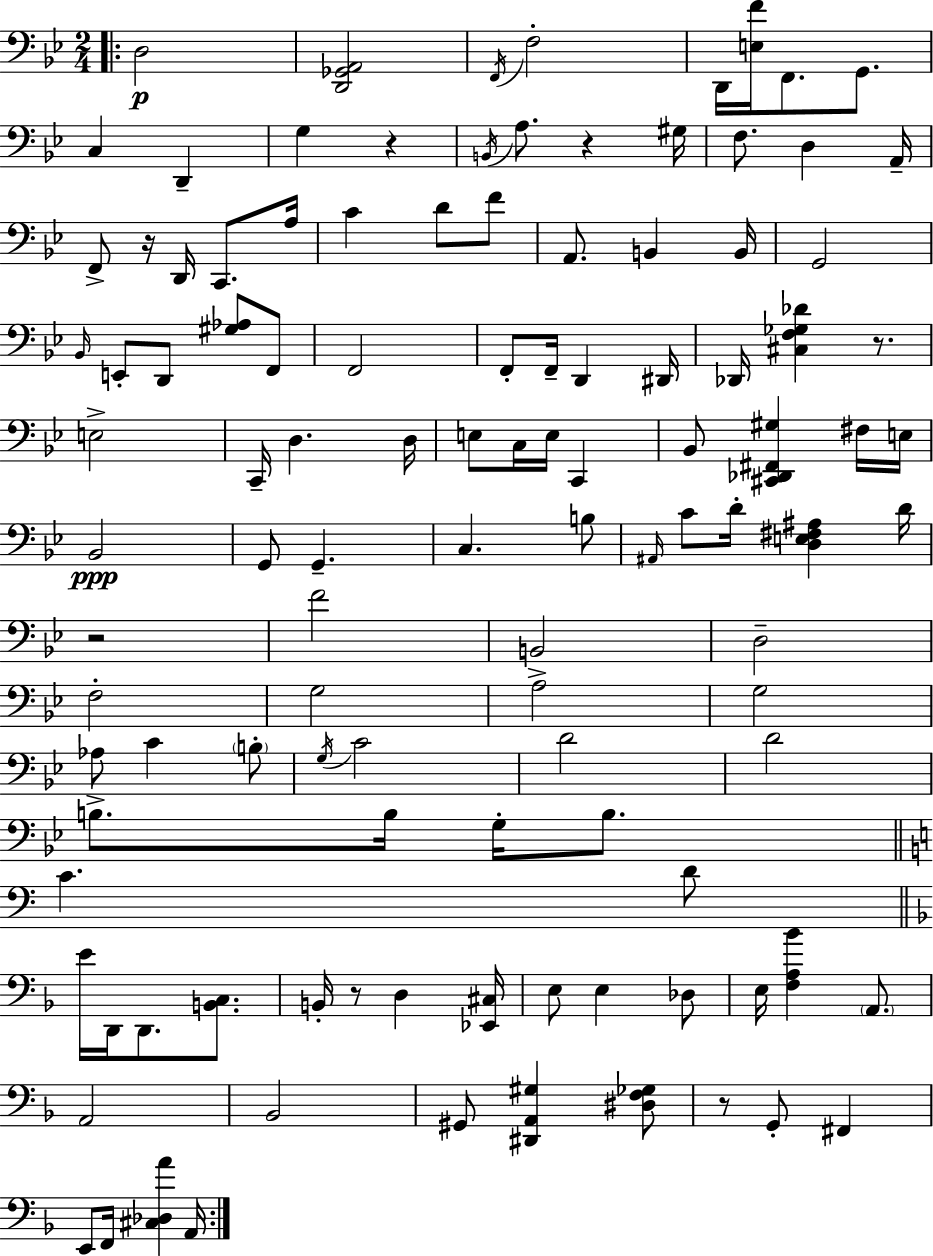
X:1
T:
M:2/4
L:1/8
K:Bb clef=bass
|: !p!D,4 | [D,,_G,,A,,]4 | {/F,,/2} .F,4 | D,,/2 [=E,F]/2 F,,3/2 G,,3/2 |
C,2 !tenuto!D,,2 | G,2 z2 | {/=B,,/2} A,3/2 z2 ^G,/2 | F,3/2 D,2 !tenuto!A,,/2 |
!accent!F,, z/2 D,,/2 C,,3/2 A,/2 | C2 D F | A,,3/2 =B,,2 =B,,/2 | G,,4 |
{B,,/2} .=E,, D,, [^G,_A,] F,, | F,,4 | .F,, !tenuto!F,,/2 D,,2 ^D,,/2 | _D,,/2 [^C,F,_G,_D]2 z3/2 |
!accent!=E,4 | !tenuto!C,,/2 D,3 D,/2 | =E, C,/2 =E,/2 C,,2 | B,, [^C,,_D,,^F,,^G,]2 ^F,/2 =E,/2 |
!ppp!B,,4 | G,, !tenuto!G,,3 | C,3 =B, | {^A,,/2} C .D/2 [D,=E,^F,^A,]2 D/2 |
z4 | F4 | !accent!=B,,4 | !tenuto!D,4 |
.F,4 | G,4 | A,4 | G,4 |
_A, C2 .=B, | {/G,/2} C4 | D4 | D4 |
!accent!=B,3/2 =B,/2 .G,/2 =B,3/2 ||
K:C clef=bass
C3 D ||
K:Dm clef=bass
E/2 D,,/2 D,,3/2 [=B,,C,]3/2 | .=B,,/2 z D,2 [_E,,^C,]/2 | E, E,2 _D, | E,/2 [F,A,B]2 A,,3/2 |
A,,4 | B,,4 | ^G,, [^D,,A,,^G,]2 [^D,F,_G,] | z .G,, ^F,,2 |
E,, F,,/2 [^C,_D,A]2 A,,/2 :|